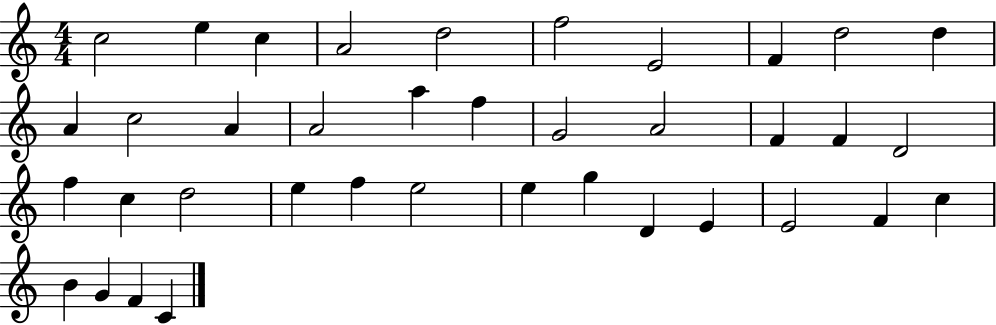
{
  \clef treble
  \numericTimeSignature
  \time 4/4
  \key c \major
  c''2 e''4 c''4 | a'2 d''2 | f''2 e'2 | f'4 d''2 d''4 | \break a'4 c''2 a'4 | a'2 a''4 f''4 | g'2 a'2 | f'4 f'4 d'2 | \break f''4 c''4 d''2 | e''4 f''4 e''2 | e''4 g''4 d'4 e'4 | e'2 f'4 c''4 | \break b'4 g'4 f'4 c'4 | \bar "|."
}